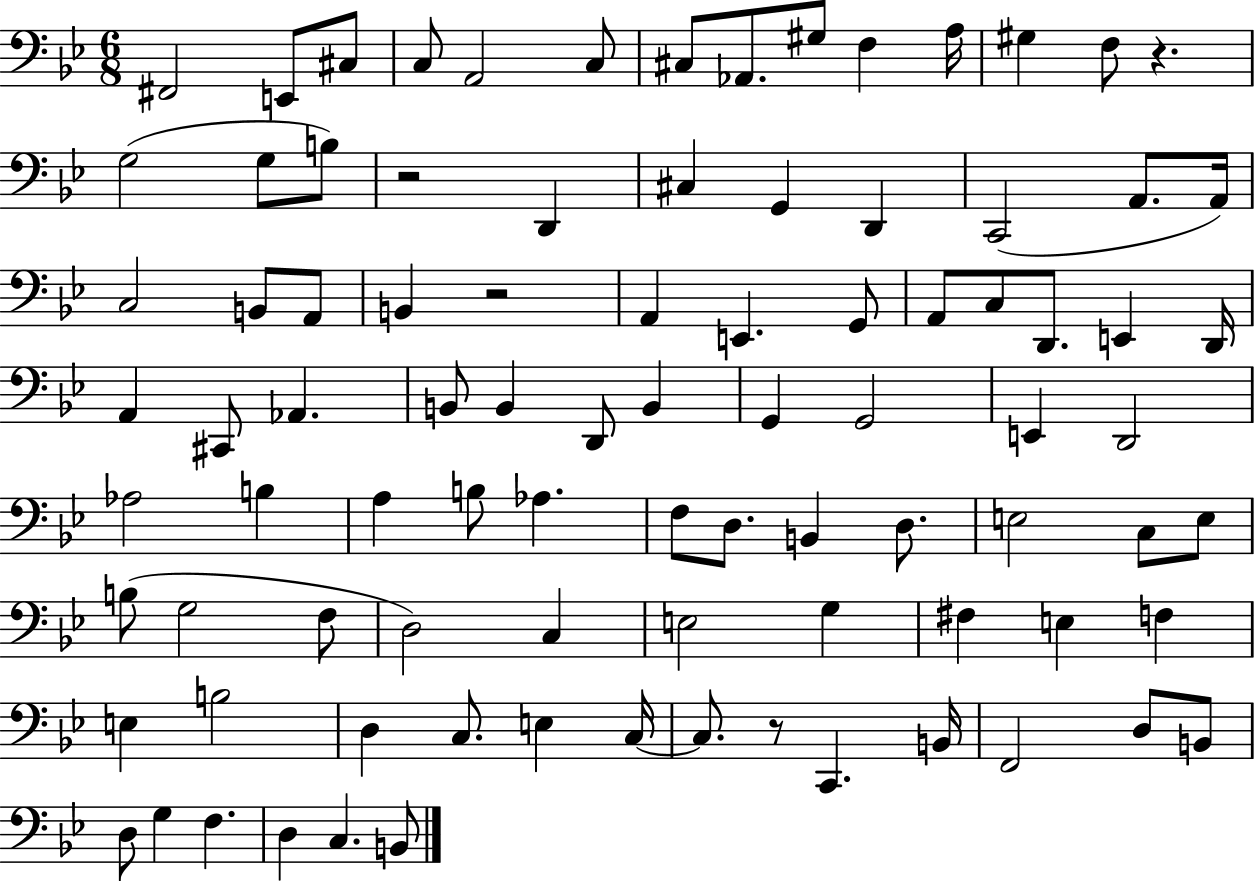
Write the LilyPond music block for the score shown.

{
  \clef bass
  \numericTimeSignature
  \time 6/8
  \key bes \major
  fis,2 e,8 cis8 | c8 a,2 c8 | cis8 aes,8. gis8 f4 a16 | gis4 f8 r4. | \break g2( g8 b8) | r2 d,4 | cis4 g,4 d,4 | c,2( a,8. a,16) | \break c2 b,8 a,8 | b,4 r2 | a,4 e,4. g,8 | a,8 c8 d,8. e,4 d,16 | \break a,4 cis,8 aes,4. | b,8 b,4 d,8 b,4 | g,4 g,2 | e,4 d,2 | \break aes2 b4 | a4 b8 aes4. | f8 d8. b,4 d8. | e2 c8 e8 | \break b8( g2 f8 | d2) c4 | e2 g4 | fis4 e4 f4 | \break e4 b2 | d4 c8. e4 c16~ | c8. r8 c,4. b,16 | f,2 d8 b,8 | \break d8 g4 f4. | d4 c4. b,8 | \bar "|."
}